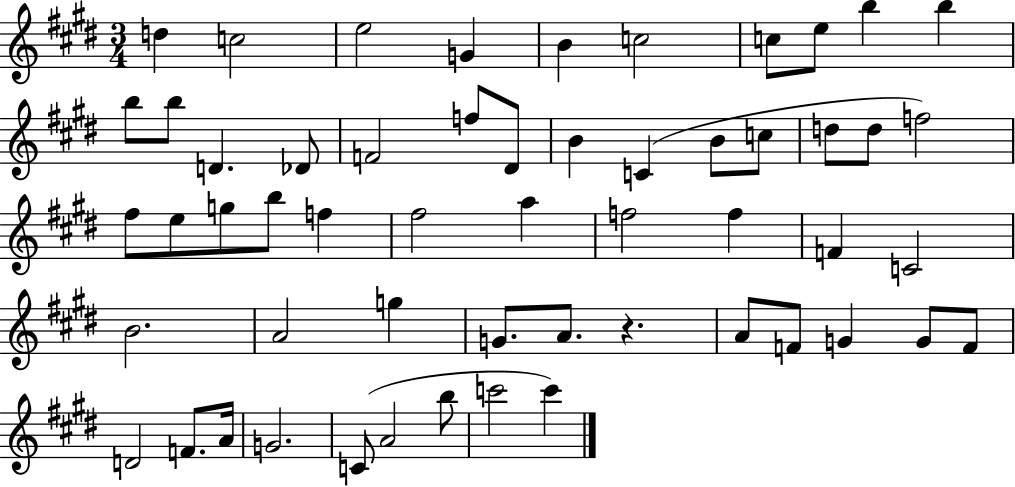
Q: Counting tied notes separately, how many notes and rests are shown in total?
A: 55